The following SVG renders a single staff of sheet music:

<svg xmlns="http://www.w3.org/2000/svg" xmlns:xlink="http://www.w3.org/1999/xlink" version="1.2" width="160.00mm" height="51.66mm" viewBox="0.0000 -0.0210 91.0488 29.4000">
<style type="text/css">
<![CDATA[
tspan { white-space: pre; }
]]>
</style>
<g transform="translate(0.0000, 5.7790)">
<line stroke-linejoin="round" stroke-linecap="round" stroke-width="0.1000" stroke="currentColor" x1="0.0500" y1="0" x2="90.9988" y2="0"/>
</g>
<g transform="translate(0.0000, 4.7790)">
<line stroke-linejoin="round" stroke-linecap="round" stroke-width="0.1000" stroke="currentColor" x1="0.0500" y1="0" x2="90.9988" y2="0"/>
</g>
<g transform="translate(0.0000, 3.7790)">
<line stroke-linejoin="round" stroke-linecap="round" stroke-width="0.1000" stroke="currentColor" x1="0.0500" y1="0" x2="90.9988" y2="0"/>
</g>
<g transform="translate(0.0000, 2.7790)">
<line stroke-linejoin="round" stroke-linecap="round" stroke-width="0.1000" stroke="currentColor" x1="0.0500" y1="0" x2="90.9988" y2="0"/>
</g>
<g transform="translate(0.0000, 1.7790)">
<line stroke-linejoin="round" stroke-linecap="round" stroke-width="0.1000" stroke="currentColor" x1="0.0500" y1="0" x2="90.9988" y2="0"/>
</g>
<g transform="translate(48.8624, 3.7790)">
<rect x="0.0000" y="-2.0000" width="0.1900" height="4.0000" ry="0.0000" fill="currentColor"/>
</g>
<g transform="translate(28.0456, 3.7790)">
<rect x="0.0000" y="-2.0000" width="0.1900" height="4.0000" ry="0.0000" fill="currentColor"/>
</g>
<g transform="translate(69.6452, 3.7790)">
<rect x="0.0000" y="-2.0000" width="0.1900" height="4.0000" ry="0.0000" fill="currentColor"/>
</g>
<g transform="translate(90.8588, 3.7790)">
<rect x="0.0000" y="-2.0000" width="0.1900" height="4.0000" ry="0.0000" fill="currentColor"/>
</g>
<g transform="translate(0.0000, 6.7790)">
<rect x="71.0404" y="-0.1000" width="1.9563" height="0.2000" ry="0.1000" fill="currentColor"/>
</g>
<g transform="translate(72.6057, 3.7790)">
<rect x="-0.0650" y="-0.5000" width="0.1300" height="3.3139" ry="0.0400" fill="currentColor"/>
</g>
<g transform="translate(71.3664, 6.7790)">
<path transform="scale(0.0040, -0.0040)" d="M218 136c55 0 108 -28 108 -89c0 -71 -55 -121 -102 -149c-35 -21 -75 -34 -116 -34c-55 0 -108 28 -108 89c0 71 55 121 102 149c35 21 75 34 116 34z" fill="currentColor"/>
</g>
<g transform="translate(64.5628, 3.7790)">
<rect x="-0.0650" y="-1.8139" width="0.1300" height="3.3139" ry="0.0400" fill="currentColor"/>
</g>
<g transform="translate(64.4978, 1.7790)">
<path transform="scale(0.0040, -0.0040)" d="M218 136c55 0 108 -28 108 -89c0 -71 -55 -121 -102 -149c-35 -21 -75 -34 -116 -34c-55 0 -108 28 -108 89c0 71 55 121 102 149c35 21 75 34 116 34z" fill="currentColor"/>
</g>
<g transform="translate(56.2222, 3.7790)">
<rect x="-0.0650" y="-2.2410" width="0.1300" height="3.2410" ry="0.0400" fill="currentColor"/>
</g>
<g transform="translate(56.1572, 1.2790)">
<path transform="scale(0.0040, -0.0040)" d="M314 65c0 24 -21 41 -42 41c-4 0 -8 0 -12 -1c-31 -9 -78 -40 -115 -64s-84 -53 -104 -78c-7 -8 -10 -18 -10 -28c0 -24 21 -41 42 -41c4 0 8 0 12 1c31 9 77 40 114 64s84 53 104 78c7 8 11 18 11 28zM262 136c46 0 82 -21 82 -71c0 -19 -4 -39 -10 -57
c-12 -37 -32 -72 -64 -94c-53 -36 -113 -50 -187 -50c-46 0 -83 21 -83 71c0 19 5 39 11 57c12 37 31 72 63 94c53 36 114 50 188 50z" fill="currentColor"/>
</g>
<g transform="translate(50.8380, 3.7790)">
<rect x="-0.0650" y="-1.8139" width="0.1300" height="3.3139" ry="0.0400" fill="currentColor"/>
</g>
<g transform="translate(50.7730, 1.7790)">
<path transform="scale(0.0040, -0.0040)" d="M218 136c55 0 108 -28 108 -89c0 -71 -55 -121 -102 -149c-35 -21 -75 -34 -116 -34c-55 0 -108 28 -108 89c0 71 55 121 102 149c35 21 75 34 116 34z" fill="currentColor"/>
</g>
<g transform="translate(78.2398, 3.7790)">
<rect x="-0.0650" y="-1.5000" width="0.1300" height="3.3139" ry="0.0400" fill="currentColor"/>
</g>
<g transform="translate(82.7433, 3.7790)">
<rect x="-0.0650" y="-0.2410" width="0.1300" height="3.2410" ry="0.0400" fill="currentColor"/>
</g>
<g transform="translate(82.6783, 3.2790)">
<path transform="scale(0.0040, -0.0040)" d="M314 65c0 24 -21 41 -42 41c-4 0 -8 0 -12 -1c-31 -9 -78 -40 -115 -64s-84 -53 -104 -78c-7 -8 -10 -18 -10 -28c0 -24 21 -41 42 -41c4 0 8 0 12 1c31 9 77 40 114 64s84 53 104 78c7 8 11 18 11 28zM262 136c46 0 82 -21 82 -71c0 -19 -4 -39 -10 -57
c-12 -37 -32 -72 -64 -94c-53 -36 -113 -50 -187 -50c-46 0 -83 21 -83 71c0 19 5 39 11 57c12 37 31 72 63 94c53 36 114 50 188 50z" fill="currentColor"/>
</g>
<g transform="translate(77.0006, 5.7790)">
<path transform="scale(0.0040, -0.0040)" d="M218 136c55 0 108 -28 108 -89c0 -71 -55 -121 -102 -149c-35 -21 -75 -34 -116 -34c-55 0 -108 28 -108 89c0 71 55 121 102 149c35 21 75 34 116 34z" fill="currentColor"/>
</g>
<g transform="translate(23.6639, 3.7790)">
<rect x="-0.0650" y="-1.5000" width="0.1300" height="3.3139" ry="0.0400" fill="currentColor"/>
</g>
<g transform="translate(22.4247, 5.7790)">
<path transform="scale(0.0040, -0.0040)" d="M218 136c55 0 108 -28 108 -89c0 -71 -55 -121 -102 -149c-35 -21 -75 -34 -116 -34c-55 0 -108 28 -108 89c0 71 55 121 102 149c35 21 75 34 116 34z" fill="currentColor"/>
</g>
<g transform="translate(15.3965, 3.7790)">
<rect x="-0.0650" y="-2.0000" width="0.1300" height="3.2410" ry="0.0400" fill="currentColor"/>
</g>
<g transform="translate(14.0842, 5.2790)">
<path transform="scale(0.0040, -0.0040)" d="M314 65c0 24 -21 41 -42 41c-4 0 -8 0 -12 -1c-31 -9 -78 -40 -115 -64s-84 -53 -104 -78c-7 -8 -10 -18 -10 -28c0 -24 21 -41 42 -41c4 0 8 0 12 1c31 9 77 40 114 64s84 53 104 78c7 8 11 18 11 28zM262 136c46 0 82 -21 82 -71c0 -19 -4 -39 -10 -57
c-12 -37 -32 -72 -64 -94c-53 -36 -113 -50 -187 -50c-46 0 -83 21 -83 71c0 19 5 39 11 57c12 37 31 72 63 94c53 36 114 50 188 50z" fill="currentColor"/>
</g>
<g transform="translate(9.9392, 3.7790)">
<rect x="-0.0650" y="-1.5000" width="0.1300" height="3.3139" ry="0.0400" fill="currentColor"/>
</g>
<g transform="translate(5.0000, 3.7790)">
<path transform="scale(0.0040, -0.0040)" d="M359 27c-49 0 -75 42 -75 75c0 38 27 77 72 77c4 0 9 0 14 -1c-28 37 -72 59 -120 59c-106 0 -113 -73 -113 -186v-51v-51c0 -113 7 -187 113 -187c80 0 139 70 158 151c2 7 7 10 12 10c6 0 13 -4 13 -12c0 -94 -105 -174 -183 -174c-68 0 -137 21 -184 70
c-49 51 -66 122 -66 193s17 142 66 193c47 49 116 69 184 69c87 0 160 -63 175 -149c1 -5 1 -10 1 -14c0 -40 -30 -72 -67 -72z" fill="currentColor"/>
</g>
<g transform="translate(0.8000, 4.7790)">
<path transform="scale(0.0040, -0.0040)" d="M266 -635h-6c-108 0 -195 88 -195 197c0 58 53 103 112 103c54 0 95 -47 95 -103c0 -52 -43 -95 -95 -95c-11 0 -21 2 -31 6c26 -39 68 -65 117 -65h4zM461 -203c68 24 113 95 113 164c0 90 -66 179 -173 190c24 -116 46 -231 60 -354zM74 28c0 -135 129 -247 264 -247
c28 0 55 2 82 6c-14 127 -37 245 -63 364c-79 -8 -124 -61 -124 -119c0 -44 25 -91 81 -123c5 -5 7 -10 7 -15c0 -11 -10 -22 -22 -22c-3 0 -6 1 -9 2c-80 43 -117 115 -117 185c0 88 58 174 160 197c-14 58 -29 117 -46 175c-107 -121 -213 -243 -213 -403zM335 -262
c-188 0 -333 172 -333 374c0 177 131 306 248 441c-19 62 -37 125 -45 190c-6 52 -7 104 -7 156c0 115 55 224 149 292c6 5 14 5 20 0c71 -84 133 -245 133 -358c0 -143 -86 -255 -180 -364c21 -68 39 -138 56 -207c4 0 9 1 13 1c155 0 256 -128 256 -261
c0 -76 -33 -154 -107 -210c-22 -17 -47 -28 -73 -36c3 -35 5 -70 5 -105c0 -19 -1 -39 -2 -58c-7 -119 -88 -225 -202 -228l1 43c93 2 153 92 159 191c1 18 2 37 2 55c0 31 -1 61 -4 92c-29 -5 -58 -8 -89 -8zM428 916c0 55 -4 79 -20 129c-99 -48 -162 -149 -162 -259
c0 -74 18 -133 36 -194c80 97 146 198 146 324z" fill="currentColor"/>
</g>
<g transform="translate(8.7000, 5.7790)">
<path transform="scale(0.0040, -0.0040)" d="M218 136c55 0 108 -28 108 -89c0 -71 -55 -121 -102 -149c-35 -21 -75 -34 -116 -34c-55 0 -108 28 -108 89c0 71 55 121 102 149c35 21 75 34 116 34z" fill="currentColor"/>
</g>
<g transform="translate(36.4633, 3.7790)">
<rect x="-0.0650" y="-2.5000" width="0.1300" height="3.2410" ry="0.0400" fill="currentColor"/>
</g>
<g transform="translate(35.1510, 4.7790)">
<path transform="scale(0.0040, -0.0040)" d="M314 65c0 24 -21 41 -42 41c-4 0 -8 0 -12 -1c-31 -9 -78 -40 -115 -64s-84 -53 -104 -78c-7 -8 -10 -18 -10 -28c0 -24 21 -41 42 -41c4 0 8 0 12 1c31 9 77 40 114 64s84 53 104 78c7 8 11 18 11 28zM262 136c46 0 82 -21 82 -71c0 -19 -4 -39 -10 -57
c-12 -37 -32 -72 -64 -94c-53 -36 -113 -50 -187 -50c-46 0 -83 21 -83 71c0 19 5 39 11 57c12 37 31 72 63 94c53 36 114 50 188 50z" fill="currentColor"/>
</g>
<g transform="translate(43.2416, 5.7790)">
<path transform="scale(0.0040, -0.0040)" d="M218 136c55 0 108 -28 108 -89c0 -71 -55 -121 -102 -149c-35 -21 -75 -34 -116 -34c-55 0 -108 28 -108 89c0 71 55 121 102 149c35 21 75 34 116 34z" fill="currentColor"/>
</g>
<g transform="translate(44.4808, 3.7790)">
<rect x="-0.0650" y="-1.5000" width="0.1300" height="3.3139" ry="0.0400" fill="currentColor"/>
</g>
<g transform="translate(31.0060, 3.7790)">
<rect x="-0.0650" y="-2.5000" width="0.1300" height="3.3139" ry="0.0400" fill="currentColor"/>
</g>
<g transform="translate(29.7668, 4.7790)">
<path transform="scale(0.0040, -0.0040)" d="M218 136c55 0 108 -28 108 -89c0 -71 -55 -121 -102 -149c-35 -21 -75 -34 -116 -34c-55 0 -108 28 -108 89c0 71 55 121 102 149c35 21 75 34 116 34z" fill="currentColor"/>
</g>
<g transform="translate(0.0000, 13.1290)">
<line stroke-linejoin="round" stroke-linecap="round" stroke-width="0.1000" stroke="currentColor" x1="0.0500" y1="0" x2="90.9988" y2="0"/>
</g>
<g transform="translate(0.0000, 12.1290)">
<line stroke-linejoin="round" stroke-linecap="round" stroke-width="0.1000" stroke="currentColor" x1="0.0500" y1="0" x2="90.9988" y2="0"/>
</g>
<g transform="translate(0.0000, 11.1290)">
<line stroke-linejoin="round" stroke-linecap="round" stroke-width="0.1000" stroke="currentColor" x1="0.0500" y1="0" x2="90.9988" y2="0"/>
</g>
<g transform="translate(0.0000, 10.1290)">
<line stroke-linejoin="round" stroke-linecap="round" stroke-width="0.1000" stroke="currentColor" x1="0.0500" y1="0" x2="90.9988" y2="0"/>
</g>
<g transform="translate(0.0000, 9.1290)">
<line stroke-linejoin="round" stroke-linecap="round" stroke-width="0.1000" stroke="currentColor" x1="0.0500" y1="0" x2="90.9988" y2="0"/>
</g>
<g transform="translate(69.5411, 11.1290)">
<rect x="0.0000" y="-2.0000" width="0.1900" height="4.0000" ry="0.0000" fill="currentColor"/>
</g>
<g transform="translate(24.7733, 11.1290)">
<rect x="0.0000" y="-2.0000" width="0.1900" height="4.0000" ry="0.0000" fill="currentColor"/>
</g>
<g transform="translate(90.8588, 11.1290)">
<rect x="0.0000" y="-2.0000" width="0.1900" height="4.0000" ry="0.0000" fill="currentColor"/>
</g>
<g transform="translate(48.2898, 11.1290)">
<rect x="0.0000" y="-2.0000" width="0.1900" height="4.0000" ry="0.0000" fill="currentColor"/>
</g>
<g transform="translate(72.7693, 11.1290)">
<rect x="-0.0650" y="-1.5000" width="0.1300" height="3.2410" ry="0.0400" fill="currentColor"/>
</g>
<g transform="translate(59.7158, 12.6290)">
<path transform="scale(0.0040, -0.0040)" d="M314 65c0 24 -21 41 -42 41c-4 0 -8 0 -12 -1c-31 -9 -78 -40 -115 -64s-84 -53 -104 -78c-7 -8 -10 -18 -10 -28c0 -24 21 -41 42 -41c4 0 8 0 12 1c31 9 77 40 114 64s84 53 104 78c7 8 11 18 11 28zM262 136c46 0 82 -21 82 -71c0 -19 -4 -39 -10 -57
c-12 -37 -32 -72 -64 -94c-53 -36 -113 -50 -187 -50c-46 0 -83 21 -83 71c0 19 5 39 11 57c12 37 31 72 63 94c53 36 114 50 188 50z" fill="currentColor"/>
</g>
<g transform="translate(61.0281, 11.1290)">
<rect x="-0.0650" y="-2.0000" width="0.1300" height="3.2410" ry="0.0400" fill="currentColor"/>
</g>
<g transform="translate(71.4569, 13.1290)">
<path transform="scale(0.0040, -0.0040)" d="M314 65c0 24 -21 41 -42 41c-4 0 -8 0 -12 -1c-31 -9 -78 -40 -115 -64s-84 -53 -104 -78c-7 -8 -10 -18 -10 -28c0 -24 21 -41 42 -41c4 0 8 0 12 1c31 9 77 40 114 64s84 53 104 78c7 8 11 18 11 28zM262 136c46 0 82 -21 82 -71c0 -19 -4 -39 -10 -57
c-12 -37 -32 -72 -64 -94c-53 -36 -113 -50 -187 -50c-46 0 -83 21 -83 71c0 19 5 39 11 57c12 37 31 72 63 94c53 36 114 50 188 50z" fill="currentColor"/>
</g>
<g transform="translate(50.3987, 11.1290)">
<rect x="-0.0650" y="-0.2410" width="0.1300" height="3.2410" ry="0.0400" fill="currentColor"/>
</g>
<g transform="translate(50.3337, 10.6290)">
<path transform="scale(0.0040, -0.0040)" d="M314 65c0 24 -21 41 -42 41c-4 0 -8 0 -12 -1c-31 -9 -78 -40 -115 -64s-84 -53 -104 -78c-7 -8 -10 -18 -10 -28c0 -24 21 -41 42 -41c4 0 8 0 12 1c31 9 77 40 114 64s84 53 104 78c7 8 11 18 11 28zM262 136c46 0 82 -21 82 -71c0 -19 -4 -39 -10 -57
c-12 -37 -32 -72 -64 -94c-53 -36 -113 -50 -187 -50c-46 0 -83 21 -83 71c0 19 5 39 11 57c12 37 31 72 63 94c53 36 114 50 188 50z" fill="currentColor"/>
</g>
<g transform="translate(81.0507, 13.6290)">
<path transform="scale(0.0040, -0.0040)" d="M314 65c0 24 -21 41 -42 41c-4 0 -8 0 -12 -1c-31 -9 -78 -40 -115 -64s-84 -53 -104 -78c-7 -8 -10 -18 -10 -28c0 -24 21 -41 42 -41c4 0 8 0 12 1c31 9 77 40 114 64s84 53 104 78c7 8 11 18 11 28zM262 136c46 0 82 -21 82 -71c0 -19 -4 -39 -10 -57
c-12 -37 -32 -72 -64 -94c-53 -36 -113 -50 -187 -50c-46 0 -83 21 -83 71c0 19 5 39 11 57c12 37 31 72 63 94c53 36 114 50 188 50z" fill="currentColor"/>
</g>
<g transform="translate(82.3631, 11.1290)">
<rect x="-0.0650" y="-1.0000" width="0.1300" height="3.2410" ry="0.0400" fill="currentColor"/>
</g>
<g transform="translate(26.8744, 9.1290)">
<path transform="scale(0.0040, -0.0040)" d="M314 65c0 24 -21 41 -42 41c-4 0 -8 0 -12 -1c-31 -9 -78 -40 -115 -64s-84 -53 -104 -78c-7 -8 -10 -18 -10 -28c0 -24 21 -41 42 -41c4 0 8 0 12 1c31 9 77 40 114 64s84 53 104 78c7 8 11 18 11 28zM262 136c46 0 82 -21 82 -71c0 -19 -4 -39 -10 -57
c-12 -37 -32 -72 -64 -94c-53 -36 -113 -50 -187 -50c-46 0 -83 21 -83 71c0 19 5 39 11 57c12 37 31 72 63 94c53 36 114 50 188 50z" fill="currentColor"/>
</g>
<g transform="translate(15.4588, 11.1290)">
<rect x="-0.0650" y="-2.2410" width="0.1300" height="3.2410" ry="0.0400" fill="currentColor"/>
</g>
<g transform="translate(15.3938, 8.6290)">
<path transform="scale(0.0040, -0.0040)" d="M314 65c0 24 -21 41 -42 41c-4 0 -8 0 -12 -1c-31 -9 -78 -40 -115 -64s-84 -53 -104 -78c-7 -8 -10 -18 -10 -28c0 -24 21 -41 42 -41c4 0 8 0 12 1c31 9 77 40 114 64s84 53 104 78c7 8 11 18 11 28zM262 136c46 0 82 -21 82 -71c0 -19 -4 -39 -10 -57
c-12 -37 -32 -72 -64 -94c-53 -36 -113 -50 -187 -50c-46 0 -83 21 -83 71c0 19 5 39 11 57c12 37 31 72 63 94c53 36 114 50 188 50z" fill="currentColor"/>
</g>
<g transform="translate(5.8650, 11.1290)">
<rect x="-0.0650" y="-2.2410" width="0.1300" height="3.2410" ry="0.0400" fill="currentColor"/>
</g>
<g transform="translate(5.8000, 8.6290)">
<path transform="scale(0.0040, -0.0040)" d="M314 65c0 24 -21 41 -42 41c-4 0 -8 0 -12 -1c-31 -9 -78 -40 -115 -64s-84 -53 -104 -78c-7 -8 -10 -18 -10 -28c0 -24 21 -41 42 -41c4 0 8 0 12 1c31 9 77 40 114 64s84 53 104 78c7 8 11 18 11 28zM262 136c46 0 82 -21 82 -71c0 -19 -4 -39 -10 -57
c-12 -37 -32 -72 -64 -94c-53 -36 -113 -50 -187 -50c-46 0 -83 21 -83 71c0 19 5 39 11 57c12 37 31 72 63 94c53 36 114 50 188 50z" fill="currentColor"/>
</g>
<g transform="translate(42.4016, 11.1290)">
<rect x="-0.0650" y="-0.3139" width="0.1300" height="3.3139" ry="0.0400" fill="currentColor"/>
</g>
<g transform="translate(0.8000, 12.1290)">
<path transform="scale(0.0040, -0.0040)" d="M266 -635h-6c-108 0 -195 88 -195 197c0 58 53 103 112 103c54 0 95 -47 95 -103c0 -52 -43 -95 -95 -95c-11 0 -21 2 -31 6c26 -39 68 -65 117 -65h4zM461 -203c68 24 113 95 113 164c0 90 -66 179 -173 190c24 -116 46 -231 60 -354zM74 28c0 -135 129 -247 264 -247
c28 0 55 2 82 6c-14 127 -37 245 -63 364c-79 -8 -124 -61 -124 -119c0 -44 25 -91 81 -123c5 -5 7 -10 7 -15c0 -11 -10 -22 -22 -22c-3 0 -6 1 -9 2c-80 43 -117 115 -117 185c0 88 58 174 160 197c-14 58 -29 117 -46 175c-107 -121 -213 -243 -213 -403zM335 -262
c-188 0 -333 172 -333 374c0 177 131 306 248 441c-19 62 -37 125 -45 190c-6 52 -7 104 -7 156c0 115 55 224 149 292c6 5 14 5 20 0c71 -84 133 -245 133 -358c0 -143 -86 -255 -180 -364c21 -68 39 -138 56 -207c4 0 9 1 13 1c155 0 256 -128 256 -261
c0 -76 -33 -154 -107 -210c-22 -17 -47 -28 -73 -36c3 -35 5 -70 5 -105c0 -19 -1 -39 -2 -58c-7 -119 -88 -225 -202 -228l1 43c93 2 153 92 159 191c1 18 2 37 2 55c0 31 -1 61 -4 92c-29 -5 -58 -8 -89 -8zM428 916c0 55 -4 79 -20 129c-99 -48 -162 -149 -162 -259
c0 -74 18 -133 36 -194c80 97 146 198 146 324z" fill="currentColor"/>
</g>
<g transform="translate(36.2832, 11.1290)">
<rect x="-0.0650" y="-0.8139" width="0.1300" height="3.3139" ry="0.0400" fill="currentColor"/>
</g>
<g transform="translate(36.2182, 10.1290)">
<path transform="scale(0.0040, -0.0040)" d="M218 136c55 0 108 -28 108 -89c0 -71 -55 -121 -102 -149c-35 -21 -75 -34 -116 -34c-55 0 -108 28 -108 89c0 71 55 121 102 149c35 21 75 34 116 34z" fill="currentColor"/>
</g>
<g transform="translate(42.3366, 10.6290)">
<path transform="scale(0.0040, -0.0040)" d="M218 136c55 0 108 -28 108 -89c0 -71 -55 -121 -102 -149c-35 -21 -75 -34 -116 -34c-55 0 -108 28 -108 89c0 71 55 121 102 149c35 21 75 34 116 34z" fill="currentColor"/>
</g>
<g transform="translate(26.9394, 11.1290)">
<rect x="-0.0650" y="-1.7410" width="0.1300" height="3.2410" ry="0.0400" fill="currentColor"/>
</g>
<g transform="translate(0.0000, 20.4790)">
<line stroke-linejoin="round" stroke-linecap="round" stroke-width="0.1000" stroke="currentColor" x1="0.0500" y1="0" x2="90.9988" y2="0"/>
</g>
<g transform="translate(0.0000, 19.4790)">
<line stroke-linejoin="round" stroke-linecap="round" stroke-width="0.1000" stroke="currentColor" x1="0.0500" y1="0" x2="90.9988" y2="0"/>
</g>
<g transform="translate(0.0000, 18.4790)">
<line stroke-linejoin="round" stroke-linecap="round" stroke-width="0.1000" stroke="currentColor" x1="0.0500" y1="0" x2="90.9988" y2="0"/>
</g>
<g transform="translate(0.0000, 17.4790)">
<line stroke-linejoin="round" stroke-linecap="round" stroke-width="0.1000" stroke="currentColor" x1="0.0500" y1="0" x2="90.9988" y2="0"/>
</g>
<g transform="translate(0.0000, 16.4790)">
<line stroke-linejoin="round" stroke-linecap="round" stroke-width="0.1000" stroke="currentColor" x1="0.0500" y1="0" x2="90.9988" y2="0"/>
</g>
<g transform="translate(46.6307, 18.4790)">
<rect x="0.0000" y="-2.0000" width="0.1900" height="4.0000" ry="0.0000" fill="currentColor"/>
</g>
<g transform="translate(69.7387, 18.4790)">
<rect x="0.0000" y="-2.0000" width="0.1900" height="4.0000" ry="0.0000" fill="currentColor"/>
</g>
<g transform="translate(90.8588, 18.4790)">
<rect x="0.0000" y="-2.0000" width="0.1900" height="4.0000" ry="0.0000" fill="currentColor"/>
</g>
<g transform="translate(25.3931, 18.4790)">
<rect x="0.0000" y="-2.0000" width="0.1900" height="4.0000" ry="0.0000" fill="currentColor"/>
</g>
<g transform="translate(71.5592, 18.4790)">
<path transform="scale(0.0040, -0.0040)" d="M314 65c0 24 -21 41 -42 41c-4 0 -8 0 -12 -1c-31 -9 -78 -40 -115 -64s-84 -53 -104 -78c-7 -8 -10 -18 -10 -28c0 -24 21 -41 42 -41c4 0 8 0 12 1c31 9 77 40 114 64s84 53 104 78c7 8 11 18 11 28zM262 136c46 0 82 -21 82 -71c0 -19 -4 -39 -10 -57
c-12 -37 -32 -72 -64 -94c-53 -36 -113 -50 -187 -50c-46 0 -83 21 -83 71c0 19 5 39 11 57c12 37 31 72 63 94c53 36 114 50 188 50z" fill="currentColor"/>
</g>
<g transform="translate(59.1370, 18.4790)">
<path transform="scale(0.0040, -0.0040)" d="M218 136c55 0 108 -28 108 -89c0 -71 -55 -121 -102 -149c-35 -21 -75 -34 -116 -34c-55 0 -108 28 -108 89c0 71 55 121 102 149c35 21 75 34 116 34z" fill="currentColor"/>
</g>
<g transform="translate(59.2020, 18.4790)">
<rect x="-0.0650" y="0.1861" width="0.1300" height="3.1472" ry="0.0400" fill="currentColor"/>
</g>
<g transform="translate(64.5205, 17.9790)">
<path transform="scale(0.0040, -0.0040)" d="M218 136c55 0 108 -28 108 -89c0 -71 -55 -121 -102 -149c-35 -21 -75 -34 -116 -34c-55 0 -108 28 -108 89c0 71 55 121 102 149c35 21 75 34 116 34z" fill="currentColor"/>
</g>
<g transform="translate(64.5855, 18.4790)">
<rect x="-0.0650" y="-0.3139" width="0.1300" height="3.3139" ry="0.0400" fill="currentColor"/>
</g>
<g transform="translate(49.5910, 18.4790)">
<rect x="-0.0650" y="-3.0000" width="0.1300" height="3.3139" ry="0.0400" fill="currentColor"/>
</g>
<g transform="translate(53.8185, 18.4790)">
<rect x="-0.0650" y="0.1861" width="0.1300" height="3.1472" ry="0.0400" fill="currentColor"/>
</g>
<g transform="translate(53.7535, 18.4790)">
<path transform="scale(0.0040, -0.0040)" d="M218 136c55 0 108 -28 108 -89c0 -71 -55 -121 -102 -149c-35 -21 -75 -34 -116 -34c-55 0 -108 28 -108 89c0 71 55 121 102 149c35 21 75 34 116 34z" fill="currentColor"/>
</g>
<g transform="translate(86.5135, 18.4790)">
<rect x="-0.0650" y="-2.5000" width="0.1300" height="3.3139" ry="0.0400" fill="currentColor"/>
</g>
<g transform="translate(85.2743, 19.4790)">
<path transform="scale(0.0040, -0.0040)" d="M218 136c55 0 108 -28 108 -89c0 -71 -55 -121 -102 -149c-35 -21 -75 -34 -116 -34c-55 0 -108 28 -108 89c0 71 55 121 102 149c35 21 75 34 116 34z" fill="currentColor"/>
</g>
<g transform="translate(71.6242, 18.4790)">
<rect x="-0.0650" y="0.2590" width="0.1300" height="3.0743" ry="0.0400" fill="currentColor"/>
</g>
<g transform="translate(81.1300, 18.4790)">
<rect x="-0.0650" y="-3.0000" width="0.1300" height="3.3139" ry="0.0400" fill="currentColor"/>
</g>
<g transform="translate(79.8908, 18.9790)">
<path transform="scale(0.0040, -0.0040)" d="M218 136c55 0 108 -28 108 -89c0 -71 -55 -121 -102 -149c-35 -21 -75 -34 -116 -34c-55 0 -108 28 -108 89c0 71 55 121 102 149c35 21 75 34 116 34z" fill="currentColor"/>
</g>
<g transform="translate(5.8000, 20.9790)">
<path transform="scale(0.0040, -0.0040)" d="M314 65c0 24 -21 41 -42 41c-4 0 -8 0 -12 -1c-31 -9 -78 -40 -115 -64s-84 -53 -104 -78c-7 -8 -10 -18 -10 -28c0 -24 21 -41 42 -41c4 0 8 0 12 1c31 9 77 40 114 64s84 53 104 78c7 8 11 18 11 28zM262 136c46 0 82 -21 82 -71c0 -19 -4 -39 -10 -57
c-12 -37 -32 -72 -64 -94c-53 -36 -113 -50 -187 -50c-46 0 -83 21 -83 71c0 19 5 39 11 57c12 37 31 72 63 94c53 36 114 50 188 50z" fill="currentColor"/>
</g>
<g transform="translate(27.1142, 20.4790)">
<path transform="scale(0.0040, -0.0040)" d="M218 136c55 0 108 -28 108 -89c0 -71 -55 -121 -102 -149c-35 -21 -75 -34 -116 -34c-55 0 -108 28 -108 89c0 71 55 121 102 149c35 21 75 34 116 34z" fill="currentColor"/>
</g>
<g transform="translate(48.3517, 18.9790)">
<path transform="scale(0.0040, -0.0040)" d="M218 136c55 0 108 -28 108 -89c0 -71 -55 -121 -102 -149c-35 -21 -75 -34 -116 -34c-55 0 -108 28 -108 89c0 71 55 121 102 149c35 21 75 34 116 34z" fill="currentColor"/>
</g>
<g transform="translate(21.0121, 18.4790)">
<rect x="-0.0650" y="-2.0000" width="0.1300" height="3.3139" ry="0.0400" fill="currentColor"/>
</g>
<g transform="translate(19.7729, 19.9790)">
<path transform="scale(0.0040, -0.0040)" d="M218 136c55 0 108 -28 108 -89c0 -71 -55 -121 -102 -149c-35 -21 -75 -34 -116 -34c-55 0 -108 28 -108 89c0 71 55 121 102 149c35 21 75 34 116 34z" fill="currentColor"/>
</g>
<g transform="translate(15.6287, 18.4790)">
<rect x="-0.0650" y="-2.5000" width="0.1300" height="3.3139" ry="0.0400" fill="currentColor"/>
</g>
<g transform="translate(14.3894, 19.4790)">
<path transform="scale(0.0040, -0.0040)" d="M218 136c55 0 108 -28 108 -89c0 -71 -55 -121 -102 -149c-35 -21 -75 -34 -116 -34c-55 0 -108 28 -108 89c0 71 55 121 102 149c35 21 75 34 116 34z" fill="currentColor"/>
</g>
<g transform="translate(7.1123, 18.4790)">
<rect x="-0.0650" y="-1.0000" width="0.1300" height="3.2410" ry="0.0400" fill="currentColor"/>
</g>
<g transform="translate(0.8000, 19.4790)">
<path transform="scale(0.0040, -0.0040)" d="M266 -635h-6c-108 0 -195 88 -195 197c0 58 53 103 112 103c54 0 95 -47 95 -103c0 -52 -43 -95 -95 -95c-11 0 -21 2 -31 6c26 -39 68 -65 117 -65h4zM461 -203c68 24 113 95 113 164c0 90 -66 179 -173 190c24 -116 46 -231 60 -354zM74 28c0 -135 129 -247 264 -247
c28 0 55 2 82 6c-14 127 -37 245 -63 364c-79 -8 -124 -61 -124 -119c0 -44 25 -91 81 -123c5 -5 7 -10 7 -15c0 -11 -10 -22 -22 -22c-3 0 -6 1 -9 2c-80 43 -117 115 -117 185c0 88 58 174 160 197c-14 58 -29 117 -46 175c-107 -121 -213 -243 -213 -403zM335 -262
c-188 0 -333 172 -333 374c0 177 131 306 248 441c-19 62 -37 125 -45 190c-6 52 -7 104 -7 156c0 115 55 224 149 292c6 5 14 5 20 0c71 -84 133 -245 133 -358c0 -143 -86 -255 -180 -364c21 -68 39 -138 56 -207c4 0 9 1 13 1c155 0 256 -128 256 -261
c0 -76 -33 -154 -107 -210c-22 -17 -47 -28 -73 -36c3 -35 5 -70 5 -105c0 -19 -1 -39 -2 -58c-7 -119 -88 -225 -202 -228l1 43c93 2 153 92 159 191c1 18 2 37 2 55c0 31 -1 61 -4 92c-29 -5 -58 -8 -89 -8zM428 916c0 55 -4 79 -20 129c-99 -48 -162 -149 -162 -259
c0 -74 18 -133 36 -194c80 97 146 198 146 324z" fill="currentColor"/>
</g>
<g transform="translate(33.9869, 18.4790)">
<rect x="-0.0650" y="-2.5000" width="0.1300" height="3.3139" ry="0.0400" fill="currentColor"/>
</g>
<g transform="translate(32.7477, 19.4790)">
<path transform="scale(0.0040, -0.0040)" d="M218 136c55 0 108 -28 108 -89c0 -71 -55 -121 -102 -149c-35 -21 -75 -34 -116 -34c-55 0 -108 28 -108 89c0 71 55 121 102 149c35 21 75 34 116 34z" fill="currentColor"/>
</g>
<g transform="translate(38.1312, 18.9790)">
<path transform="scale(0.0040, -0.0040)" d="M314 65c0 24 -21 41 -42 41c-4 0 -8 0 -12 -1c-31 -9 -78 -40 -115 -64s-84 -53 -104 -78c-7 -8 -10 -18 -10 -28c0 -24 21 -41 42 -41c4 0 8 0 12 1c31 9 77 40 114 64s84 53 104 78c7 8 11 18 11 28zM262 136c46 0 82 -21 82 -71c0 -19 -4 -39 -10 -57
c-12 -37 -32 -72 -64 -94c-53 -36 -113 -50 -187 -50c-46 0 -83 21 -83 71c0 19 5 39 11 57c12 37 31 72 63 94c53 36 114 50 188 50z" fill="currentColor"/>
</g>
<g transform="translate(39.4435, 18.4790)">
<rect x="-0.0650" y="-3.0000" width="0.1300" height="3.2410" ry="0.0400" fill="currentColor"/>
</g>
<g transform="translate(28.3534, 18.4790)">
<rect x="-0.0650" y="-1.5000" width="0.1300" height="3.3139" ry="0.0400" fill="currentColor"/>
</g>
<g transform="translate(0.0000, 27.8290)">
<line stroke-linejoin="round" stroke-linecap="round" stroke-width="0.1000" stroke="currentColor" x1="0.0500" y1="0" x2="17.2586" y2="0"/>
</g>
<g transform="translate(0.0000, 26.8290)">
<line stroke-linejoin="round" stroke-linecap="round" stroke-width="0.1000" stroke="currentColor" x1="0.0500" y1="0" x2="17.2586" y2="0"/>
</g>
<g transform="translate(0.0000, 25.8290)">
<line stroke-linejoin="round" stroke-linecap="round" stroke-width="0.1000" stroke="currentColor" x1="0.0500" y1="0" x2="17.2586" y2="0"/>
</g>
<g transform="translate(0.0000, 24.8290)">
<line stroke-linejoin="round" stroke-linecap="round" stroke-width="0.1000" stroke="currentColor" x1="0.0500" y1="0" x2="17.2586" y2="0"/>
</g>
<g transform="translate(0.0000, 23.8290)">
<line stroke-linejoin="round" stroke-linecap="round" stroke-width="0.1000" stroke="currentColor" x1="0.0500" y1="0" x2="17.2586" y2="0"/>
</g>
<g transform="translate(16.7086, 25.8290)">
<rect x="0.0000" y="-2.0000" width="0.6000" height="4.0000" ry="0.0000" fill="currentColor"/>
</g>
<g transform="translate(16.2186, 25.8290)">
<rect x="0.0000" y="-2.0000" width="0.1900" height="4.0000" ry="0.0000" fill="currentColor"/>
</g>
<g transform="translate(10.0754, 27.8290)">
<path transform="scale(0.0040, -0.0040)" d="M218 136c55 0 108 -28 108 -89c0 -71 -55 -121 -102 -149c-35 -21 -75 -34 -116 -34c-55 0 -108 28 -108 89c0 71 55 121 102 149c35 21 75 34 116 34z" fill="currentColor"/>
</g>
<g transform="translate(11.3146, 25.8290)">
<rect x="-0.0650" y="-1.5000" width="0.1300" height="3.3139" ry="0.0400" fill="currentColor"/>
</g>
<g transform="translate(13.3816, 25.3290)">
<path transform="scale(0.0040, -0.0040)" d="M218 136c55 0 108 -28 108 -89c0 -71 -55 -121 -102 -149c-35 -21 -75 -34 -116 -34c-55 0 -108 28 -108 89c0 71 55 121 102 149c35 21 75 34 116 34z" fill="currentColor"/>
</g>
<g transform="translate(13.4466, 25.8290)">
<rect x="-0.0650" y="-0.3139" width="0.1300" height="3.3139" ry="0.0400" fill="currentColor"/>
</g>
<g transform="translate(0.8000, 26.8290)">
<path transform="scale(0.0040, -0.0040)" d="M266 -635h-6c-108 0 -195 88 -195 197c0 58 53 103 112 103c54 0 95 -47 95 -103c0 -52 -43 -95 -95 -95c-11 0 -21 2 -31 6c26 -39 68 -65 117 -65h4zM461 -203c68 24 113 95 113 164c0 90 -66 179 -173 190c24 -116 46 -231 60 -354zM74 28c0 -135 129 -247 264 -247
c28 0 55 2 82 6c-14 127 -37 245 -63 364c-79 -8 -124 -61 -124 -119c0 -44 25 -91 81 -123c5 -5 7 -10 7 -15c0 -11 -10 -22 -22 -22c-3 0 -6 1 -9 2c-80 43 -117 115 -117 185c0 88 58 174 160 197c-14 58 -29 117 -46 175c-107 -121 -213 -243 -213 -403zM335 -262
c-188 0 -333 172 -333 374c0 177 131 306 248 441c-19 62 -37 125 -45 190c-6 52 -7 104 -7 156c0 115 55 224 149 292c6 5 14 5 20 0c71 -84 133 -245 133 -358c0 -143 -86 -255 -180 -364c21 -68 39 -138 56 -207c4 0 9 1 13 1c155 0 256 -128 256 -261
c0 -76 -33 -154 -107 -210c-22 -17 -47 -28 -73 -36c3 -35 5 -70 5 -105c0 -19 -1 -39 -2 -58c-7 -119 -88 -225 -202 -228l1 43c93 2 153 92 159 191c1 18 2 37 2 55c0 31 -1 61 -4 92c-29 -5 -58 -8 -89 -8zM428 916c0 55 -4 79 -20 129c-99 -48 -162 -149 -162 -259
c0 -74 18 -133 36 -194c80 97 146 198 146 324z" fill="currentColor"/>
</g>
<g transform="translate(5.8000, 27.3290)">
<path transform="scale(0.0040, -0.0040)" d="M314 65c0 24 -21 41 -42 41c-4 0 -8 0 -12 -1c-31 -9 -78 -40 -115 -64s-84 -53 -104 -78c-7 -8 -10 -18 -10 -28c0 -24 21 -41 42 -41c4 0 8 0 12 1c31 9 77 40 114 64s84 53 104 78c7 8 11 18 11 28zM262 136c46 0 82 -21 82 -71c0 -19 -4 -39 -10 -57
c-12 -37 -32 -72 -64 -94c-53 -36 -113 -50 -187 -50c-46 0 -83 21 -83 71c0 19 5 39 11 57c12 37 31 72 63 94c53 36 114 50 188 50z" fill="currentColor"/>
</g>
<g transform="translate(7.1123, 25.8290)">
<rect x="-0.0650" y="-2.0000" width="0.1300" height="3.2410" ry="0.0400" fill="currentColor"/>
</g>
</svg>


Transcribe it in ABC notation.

X:1
T:
M:C
L:1/8
K:C
E2 F4 E2 | G2 G4 E2 | f2 g4 f2 | C2 E2 c4 |
g4 g4 | f4 d2 c2 | c4 F4 | E4 D4 |
D4 G2 F2 | E2 G2 A4 | A2 B2 B2 c2 | B4 A2 G2 |
F4 E2 c2 |]